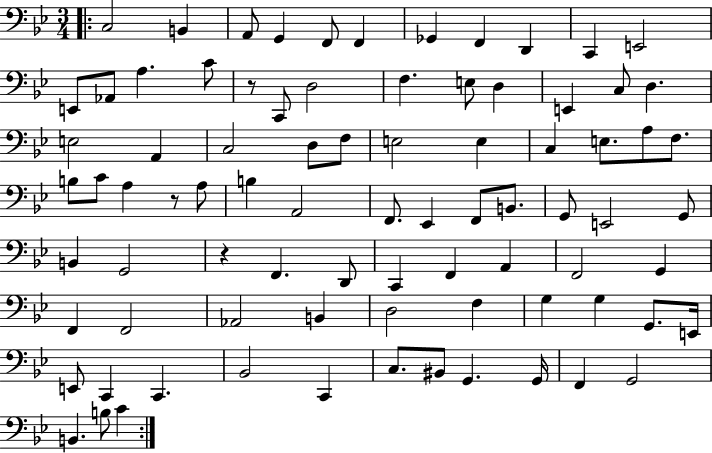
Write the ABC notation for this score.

X:1
T:
M:3/4
L:1/8
K:Bb clef=bass
|: C,4 =B,,2 | A,, G,,2 F,, F,,2 | _G,,2 F,,2 D,,2 | C,,2 =E,,4 |
=E,, _A,, =A,3 C | z C,, D,4 | F,3 =E, D,2 | =E,,2 C, D,3 |
=E,4 A,,2 | C,4 D, F, | =E,4 =E,2 | C,2 =E,3/2 A, F,3/2 |
=B, C A,2 z A, | =B,2 A,,4 | F,,3/2 E,,2 F,, =B,,3/2 | G,, =E,,4 G,, |
=B,,2 G,,4 | z2 F,,3 D,, | C,,2 F,,2 A,,2 | F,,4 G,,2 |
F,,2 F,,4 | _A,,4 =B,,2 | D,4 F,2 | G,2 G,2 G,,3/2 =E,,/2 |
=E,, C,,2 C,,3 | B,,4 C,,2 | C,3/2 ^B,, G,,3 G,,/2 | F,,2 G,,4 |
=B,,3 =B, C2 :|